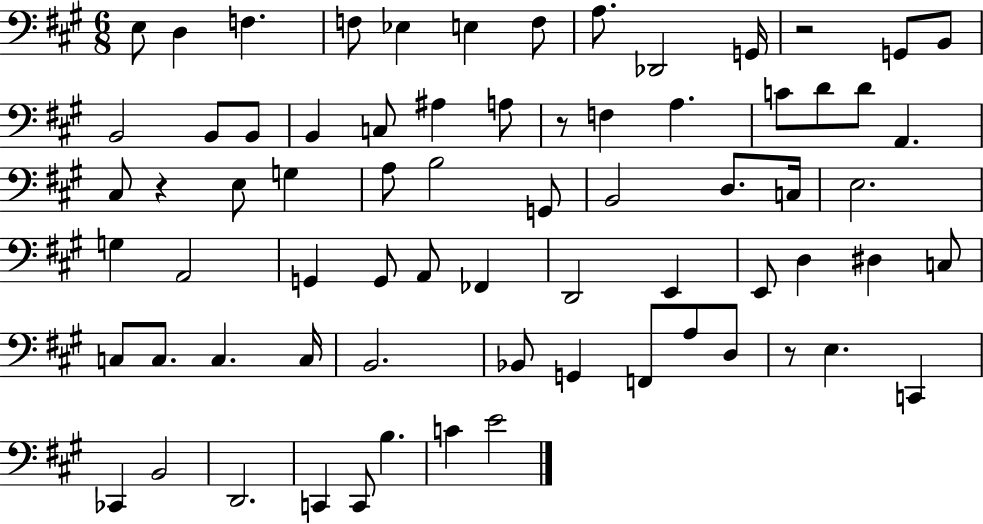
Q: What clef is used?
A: bass